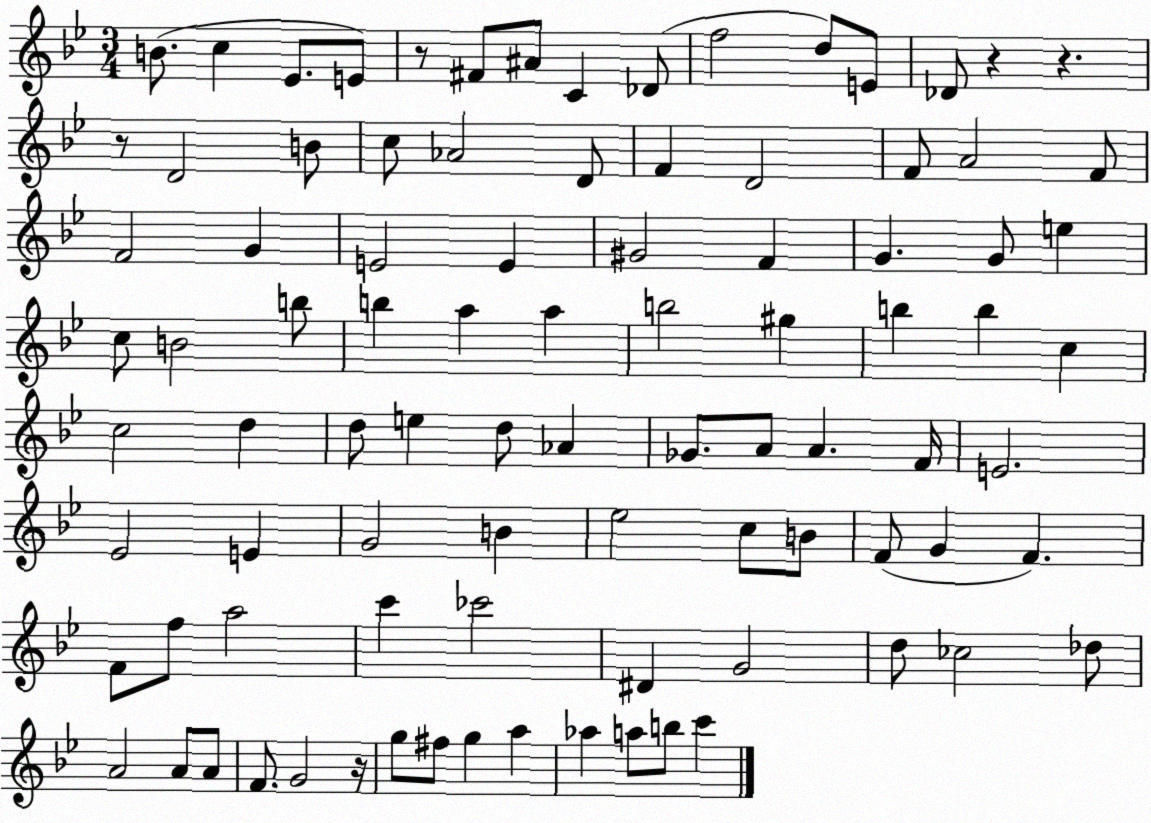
X:1
T:
M:3/4
L:1/8
K:Bb
(=B3/2 c2 E3/2 =E) | z ^F ^A C2 (_D | f4 d) =E | _D z2 z3 |
z D4 =B | c _A4 D | F2 D4 | F A4 F |
F4 G2 | =E4 =E2 | ^G4 F2 | G3 G =e2 |
c =B4 =b | =b2 a2 a2 | =b4 ^g2 | =b2 =b2 c2 |
c4 d2 | d =e2 d _A2 | _G3/2 A A3 F/2 | =E6 |
E4 =E2 | G4 =B2 | e4 c =B | (F G2 F3) |
F f a4 | c'2 _c'4 | ^D2 G4 | d _c4 _d |
A4 A A | F3/2 G4 z/2 | g ^f g2 a2 | _a2 =a =b c'2 |]